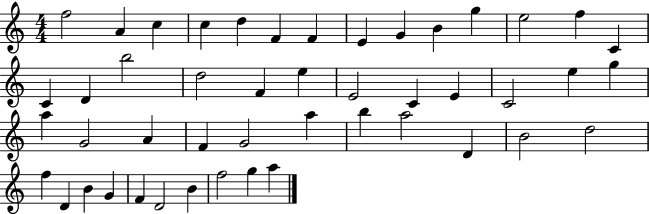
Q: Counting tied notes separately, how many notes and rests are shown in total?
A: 47